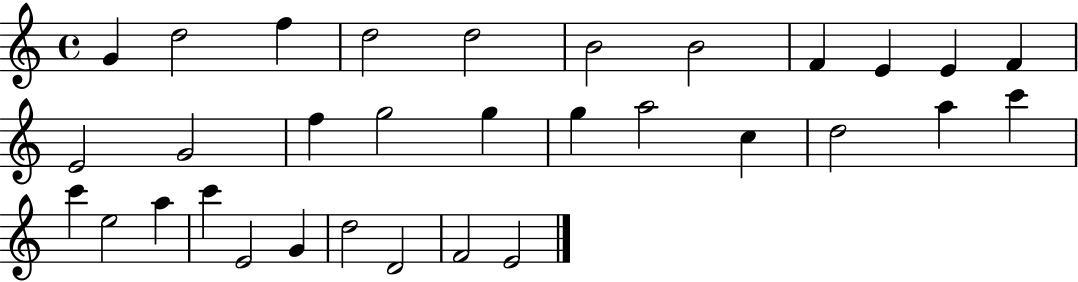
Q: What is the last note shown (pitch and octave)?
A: E4